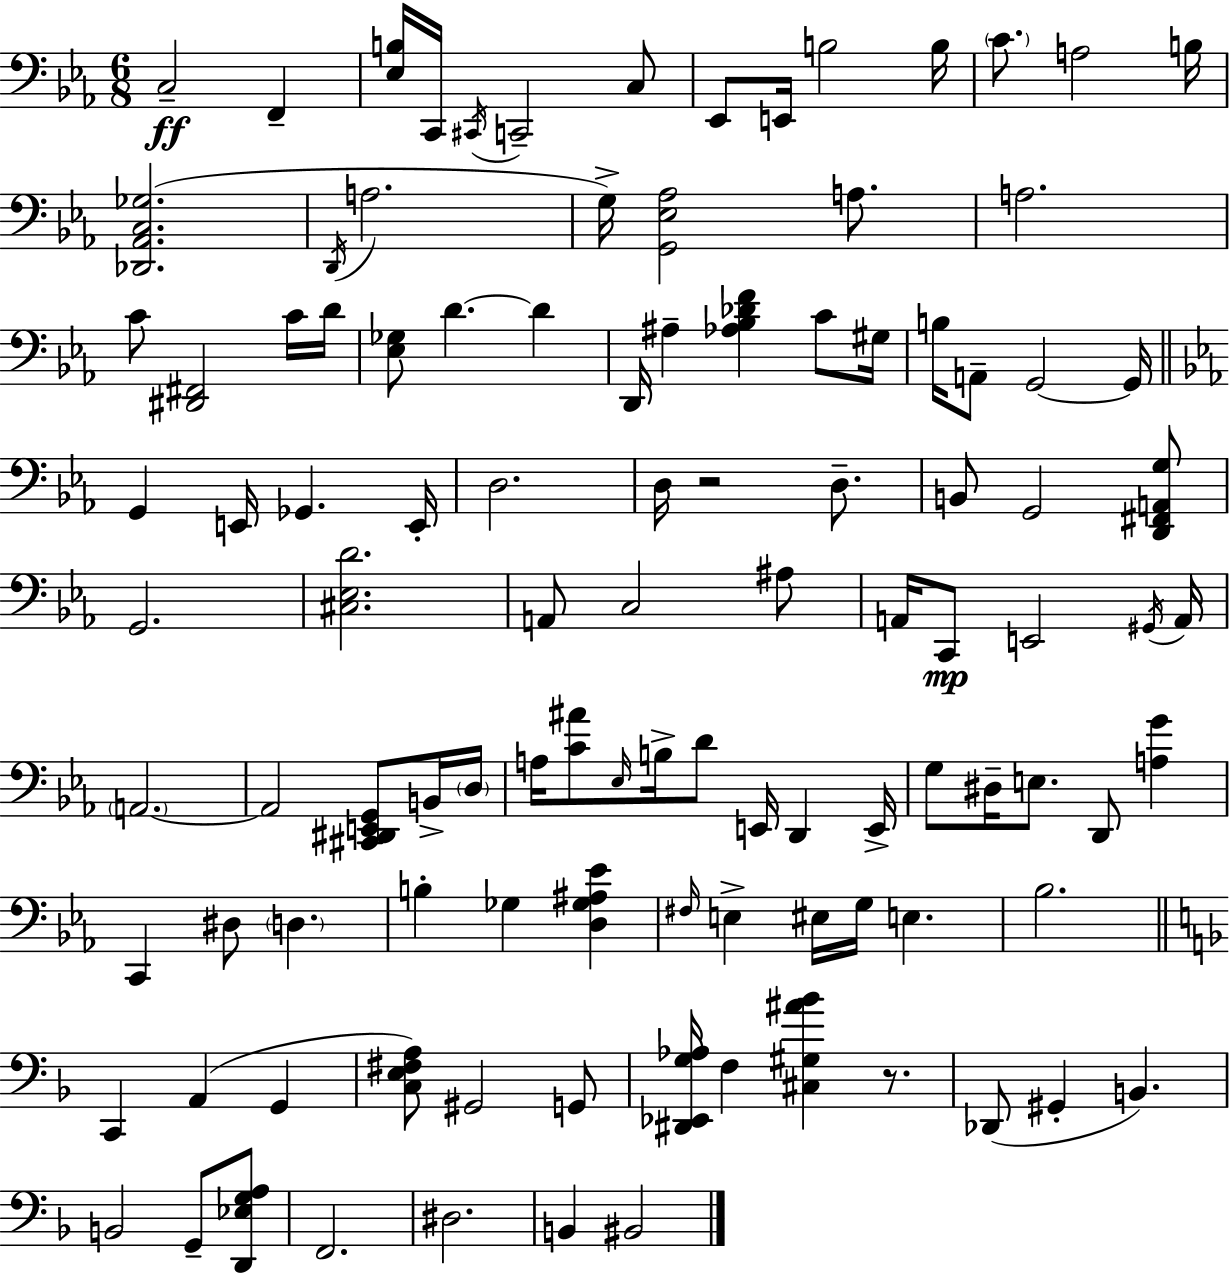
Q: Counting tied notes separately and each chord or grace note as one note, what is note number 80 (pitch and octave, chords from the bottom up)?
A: Gb3